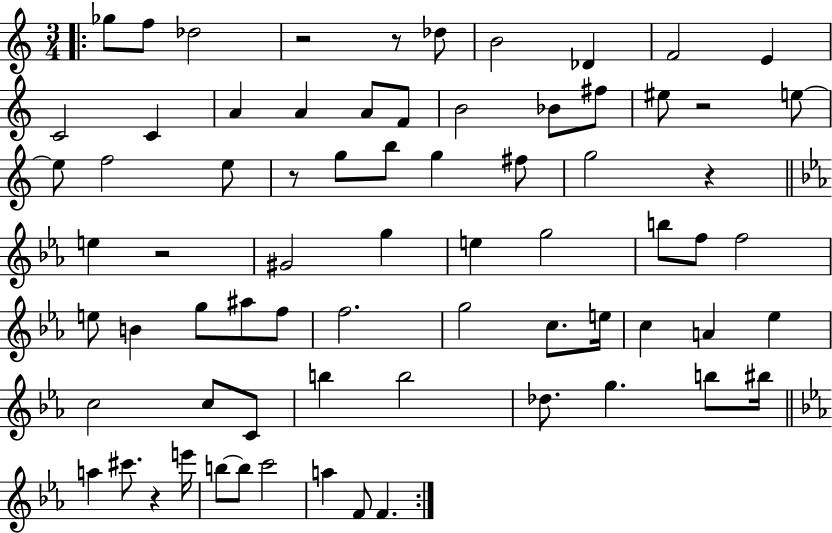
Gb5/e F5/e Db5/h R/h R/e Db5/e B4/h Db4/q F4/h E4/q C4/h C4/q A4/q A4/q A4/e F4/e B4/h Bb4/e F#5/e E#5/e R/h E5/e E5/e F5/h E5/e R/e G5/e B5/e G5/q F#5/e G5/h R/q E5/q R/h G#4/h G5/q E5/q G5/h B5/e F5/e F5/h E5/e B4/q G5/e A#5/e F5/e F5/h. G5/h C5/e. E5/s C5/q A4/q Eb5/q C5/h C5/e C4/e B5/q B5/h Db5/e. G5/q. B5/e B#5/s A5/q C#6/e. R/q E6/s B5/e B5/e C6/h A5/q F4/e F4/q.